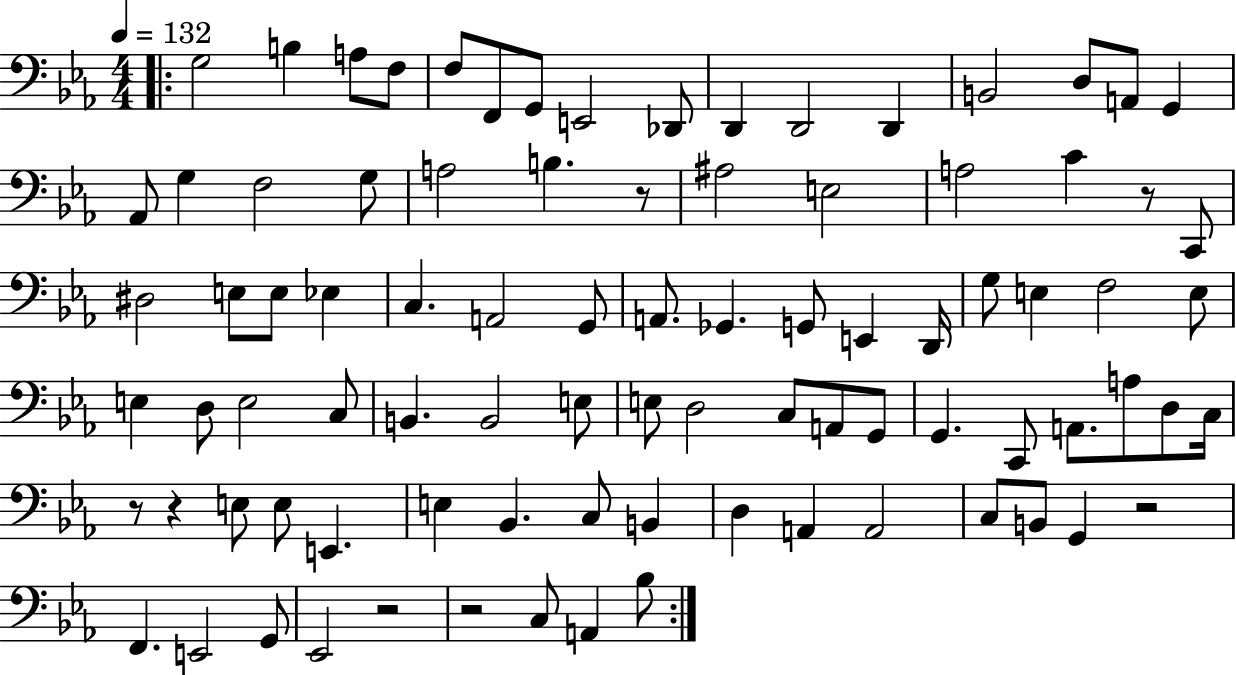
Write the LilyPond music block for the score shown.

{
  \clef bass
  \numericTimeSignature
  \time 4/4
  \key ees \major
  \tempo 4 = 132
  \repeat volta 2 { \bar ".|:" g2 b4 a8 f8 | f8 f,8 g,8 e,2 des,8 | d,4 d,2 d,4 | b,2 d8 a,8 g,4 | \break aes,8 g4 f2 g8 | a2 b4. r8 | ais2 e2 | a2 c'4 r8 c,8 | \break dis2 e8 e8 ees4 | c4. a,2 g,8 | a,8. ges,4. g,8 e,4 d,16 | g8 e4 f2 e8 | \break e4 d8 e2 c8 | b,4. b,2 e8 | e8 d2 c8 a,8 g,8 | g,4. c,8 a,8. a8 d8 c16 | \break r8 r4 e8 e8 e,4. | e4 bes,4. c8 b,4 | d4 a,4 a,2 | c8 b,8 g,4 r2 | \break f,4. e,2 g,8 | ees,2 r2 | r2 c8 a,4 bes8 | }
}